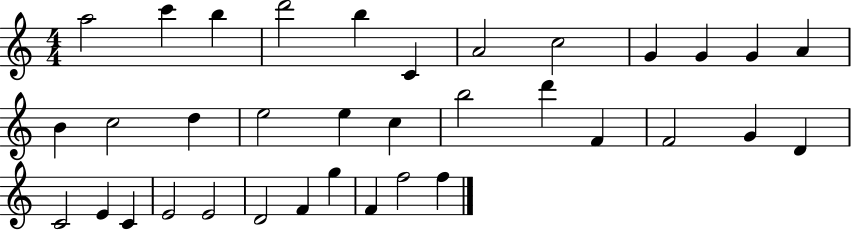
{
  \clef treble
  \numericTimeSignature
  \time 4/4
  \key c \major
  a''2 c'''4 b''4 | d'''2 b''4 c'4 | a'2 c''2 | g'4 g'4 g'4 a'4 | \break b'4 c''2 d''4 | e''2 e''4 c''4 | b''2 d'''4 f'4 | f'2 g'4 d'4 | \break c'2 e'4 c'4 | e'2 e'2 | d'2 f'4 g''4 | f'4 f''2 f''4 | \break \bar "|."
}